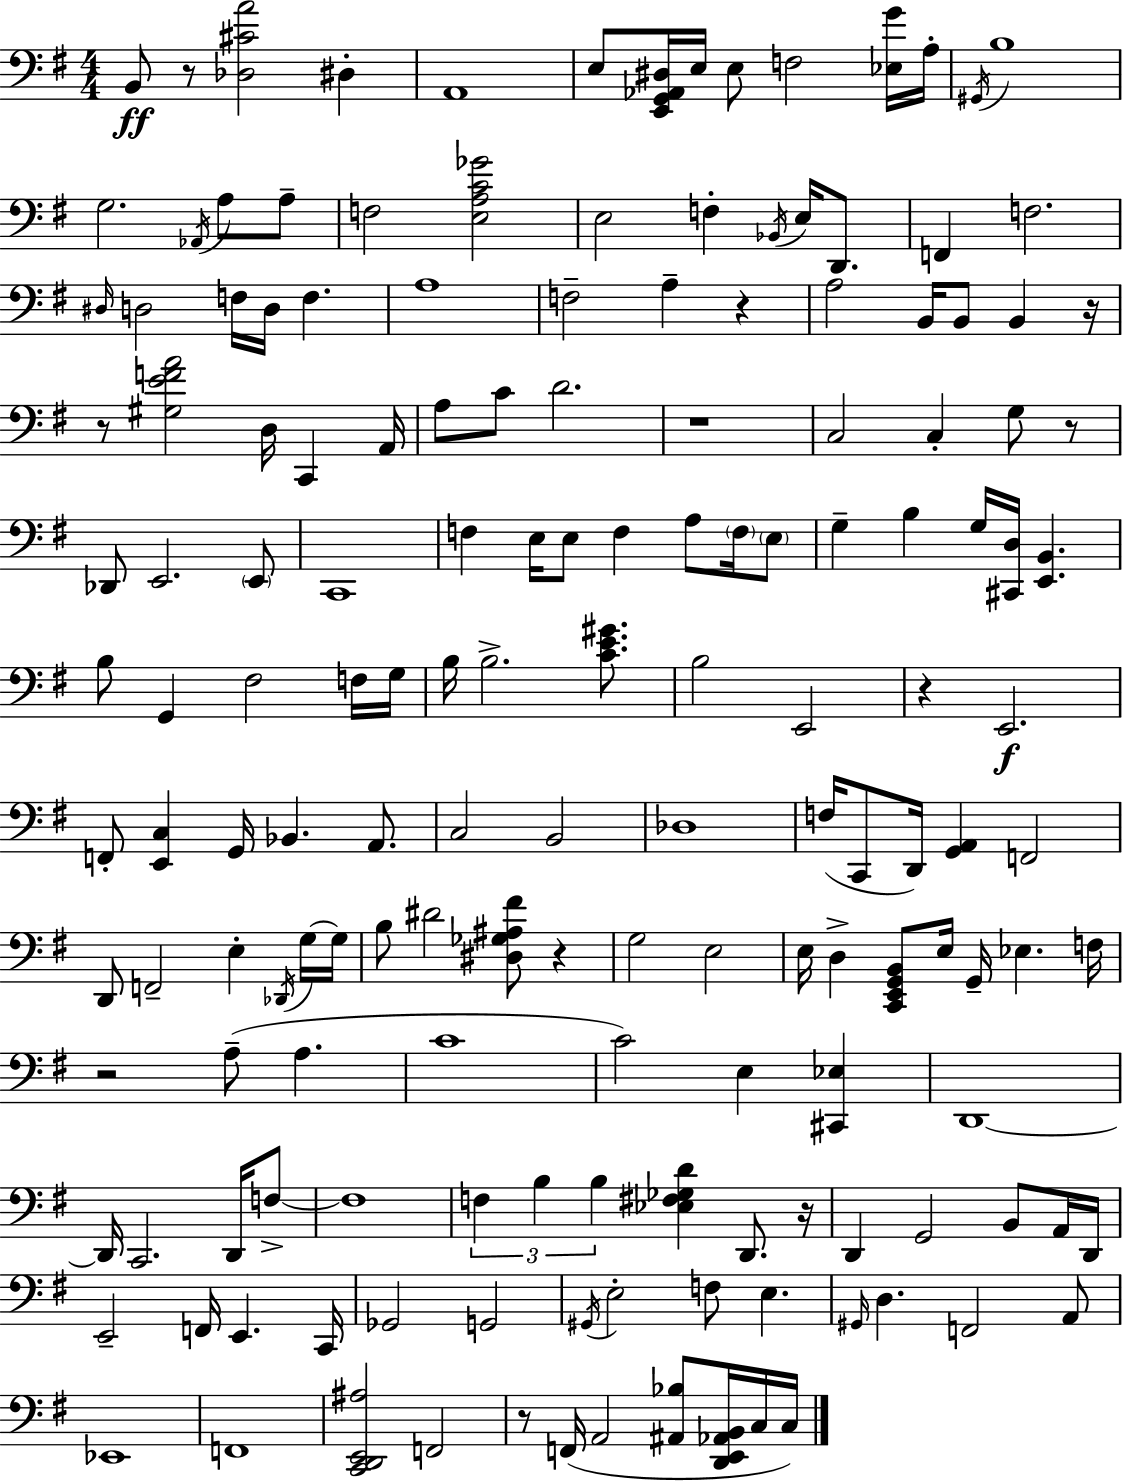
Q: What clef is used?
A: bass